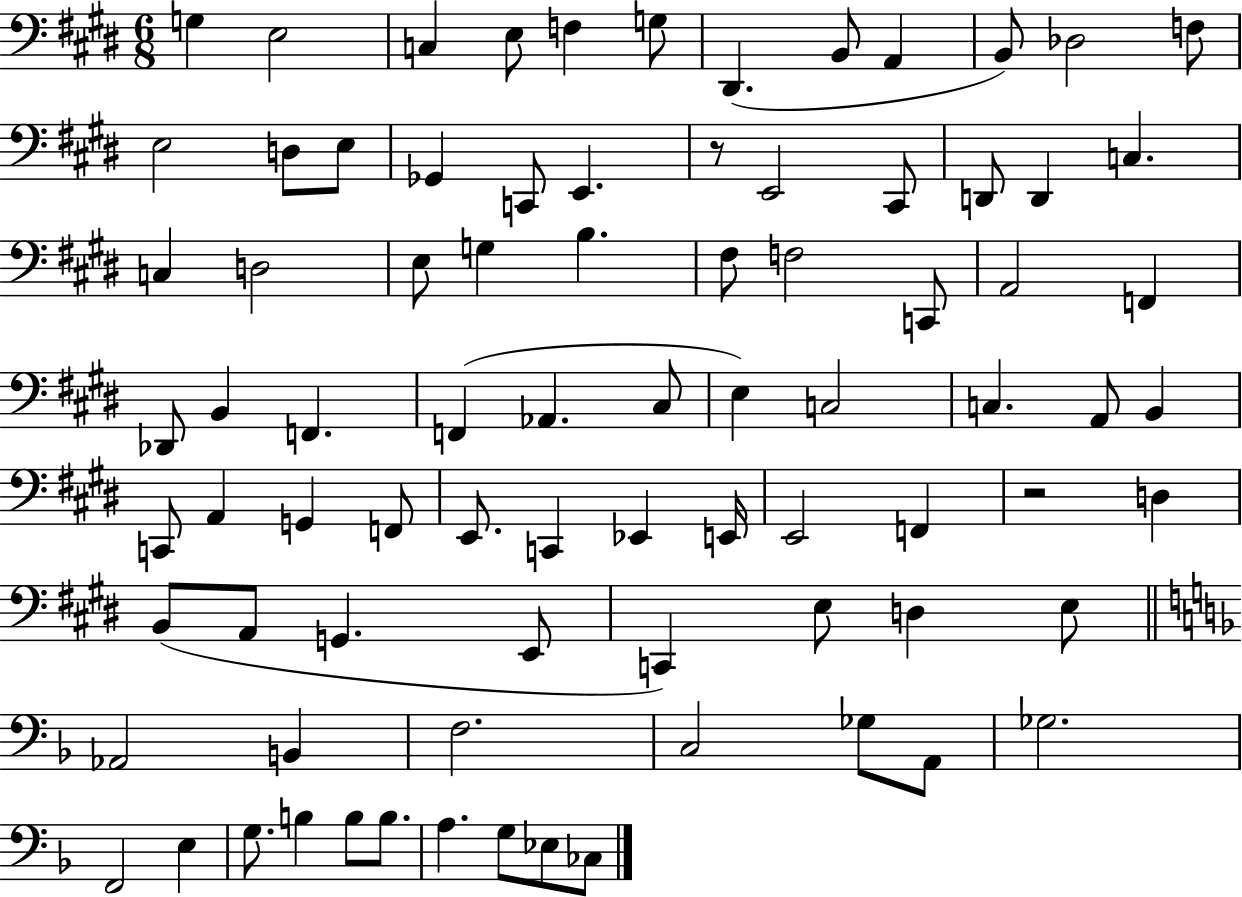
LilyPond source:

{
  \clef bass
  \numericTimeSignature
  \time 6/8
  \key e \major
  g4 e2 | c4 e8 f4 g8 | dis,4.( b,8 a,4 | b,8) des2 f8 | \break e2 d8 e8 | ges,4 c,8 e,4. | r8 e,2 cis,8 | d,8 d,4 c4. | \break c4 d2 | e8 g4 b4. | fis8 f2 c,8 | a,2 f,4 | \break des,8 b,4 f,4. | f,4( aes,4. cis8 | e4) c2 | c4. a,8 b,4 | \break c,8 a,4 g,4 f,8 | e,8. c,4 ees,4 e,16 | e,2 f,4 | r2 d4 | \break b,8( a,8 g,4. e,8 | c,4) e8 d4 e8 | \bar "||" \break \key f \major aes,2 b,4 | f2. | c2 ges8 a,8 | ges2. | \break f,2 e4 | g8. b4 b8 b8. | a4. g8 ees8 ces8 | \bar "|."
}